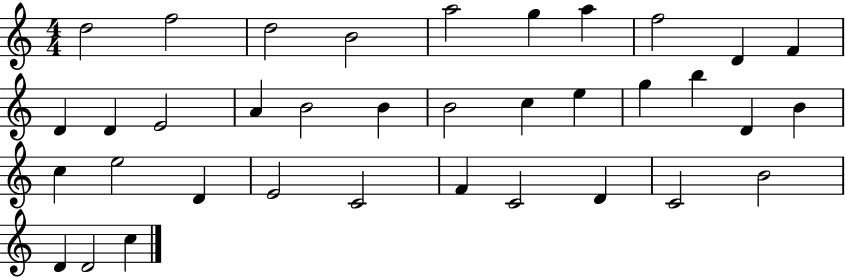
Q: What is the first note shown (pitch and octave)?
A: D5